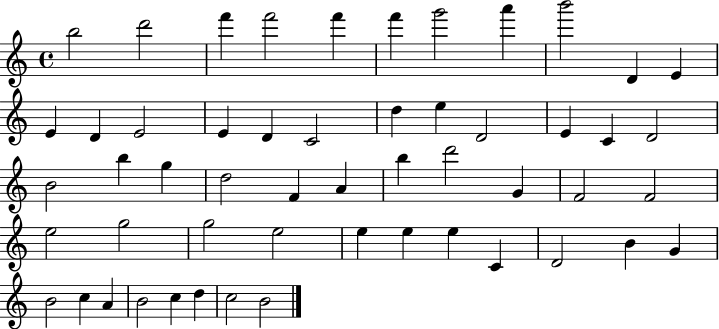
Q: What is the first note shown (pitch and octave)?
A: B5